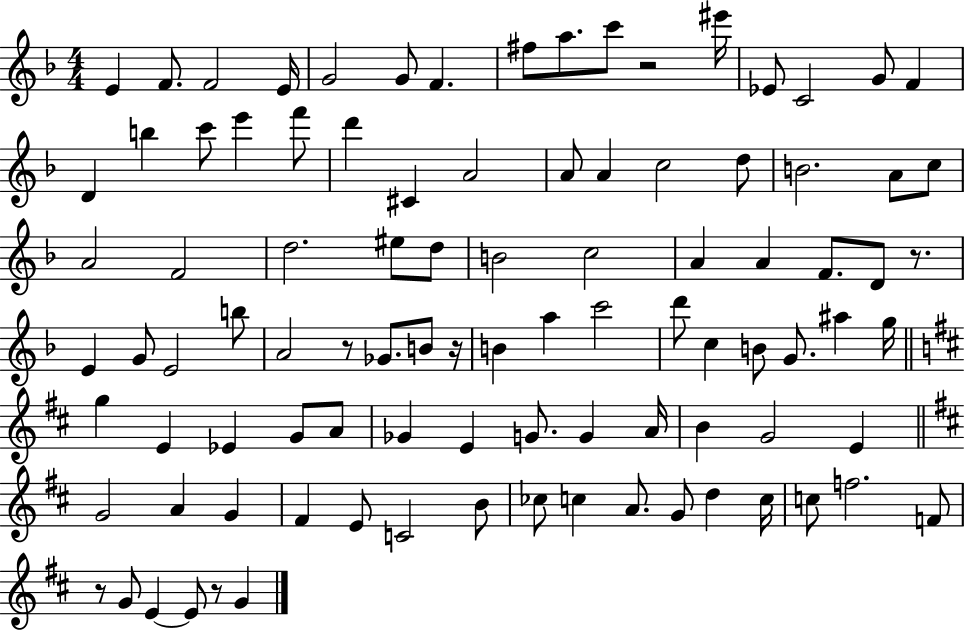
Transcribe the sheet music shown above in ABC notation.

X:1
T:
M:4/4
L:1/8
K:F
E2 F3/2 F4 E/2 | G4 G F3 | ^f a3/2 c' z4 ^e'/2 | _E C4 G F2 |
D2 =b2 c' e'2 f' | d'2 ^C2 A4 | A A2 c4 d | =B6 A c |
A4 F4 | d6 ^e d | =B4 c4 | A2 A2 F3/2 D z3/2 |
E2 G E4 =b | A4 z _G3/2 =B z/2 | =B2 a2 c'4 | d' c2 =B G3/2 ^a2 g/2 ||
K:D
g2 E2 _E2 G A | _G2 E2 =G3/2 =G2 A/2 | B2 G4 E2 ||
K:D
G4 A2 G2 | F2 E =C4 B | _c =c2 A3/2 G d2 =c/2 | =c =f6 =F |
z G E2- E z G2 |]